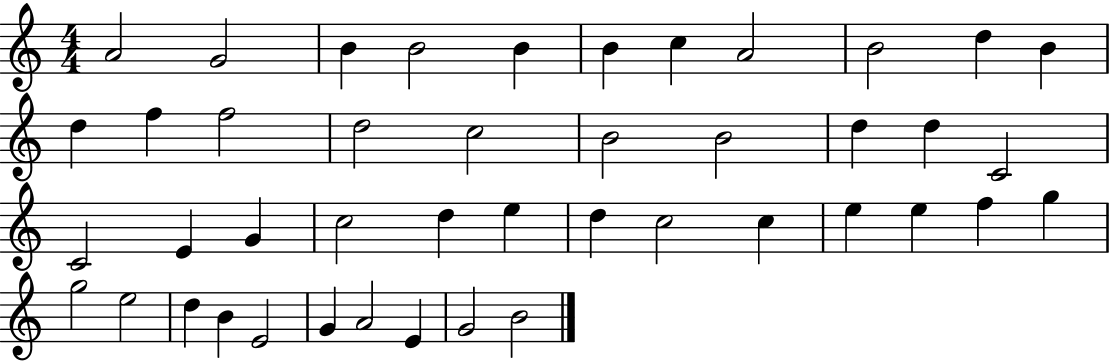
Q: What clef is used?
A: treble